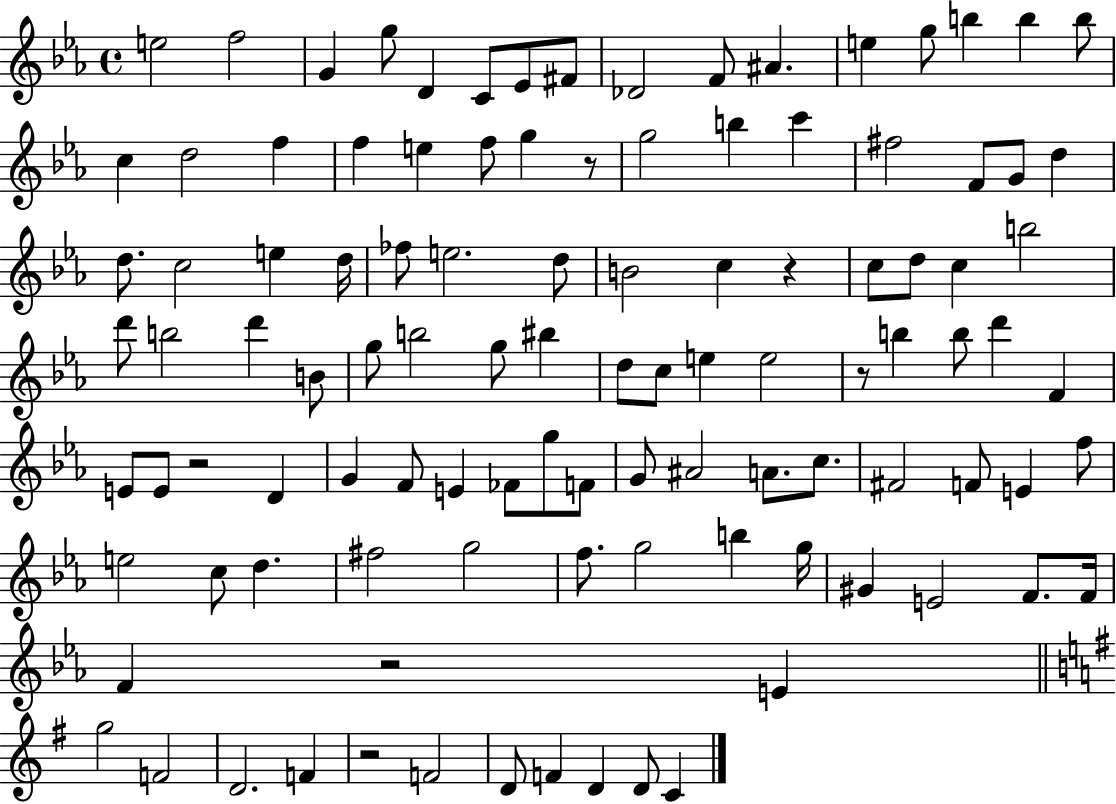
E5/h F5/h G4/q G5/e D4/q C4/e Eb4/e F#4/e Db4/h F4/e A#4/q. E5/q G5/e B5/q B5/q B5/e C5/q D5/h F5/q F5/q E5/q F5/e G5/q R/e G5/h B5/q C6/q F#5/h F4/e G4/e D5/q D5/e. C5/h E5/q D5/s Fb5/e E5/h. D5/e B4/h C5/q R/q C5/e D5/e C5/q B5/h D6/e B5/h D6/q B4/e G5/e B5/h G5/e B#5/q D5/e C5/e E5/q E5/h R/e B5/q B5/e D6/q F4/q E4/e E4/e R/h D4/q G4/q F4/e E4/q Fb4/e G5/e F4/e G4/e A#4/h A4/e. C5/e. F#4/h F4/e E4/q F5/e E5/h C5/e D5/q. F#5/h G5/h F5/e. G5/h B5/q G5/s G#4/q E4/h F4/e. F4/s F4/q R/h E4/q G5/h F4/h D4/h. F4/q R/h F4/h D4/e F4/q D4/q D4/e C4/q